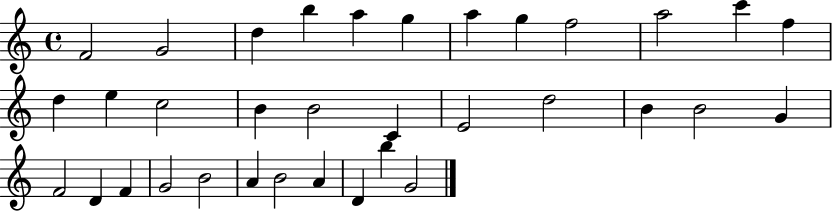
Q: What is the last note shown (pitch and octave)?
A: G4